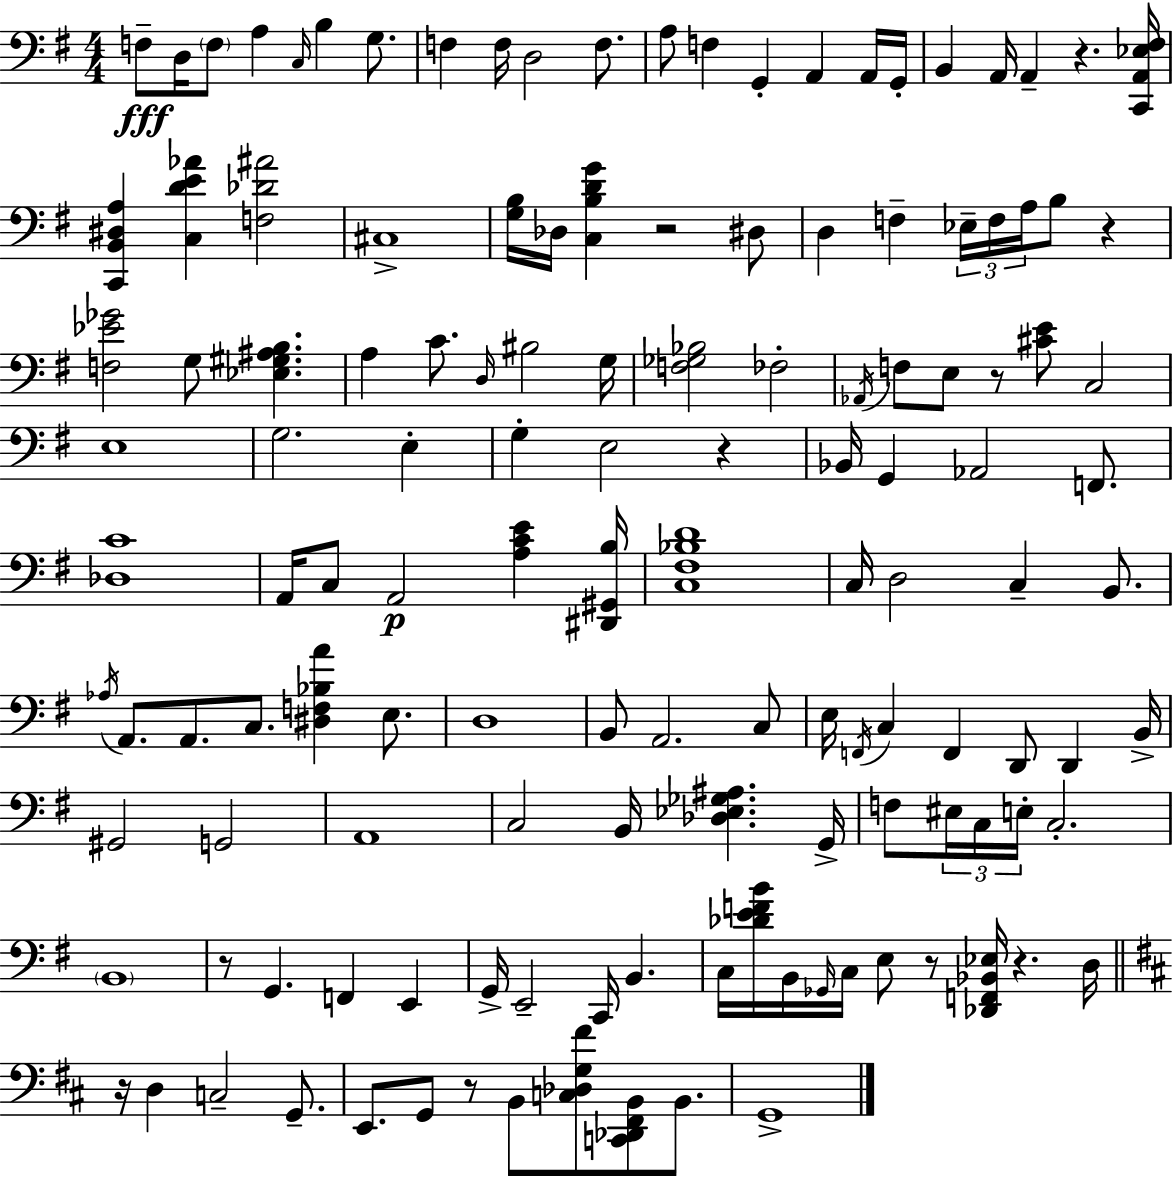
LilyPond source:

{
  \clef bass
  \numericTimeSignature
  \time 4/4
  \key e \minor
  f8--\fff d16 \parenthesize f8 a4 \grace { c16 } b4 g8. | f4 f16 d2 f8. | a8 f4 g,4-. a,4 a,16 g,16-. | b,4 a,16 a,4-- r4. <c, a, ees fis>16 | \break <c, b, dis a>4 <c d' e' aes'>4 <f des' ais'>2 | cis1-> | <g b>16 des16 <c b d' g'>4 r2 dis8 | d4 f4-- \tuplet 3/2 { ees16-- f16 a16 } b8 r4 | \break <f ees' ges'>2 g8 <ees gis ais b>4. | a4 c'8. \grace { d16 } bis2 g16 | <f ges bes>2 fes2-. | \acciaccatura { aes,16 } f8 e8 r8 <cis' e'>8 c2 | \break e1 | g2. e4-. | g4-. e2 r4 | bes,16 g,4 aes,2 f,8. | \break <des c'>1 | a,16 c8 a,2\p <a c' e'>4 <dis, gis, b>16 | <c fis bes d'>1 | c16 d2 c4-- b,8. | \break \acciaccatura { aes16 } a,8. a,8. c8. <dis f bes a'>4 e8. | d1 | b,8 a,2. c8 | e16 \acciaccatura { f,16 } c4 f,4 d,8 d,4 b,16-> | \break gis,2 g,2 | a,1 | c2 b,16 <des ees ges ais>4. g,16-> | f8 \tuplet 3/2 { eis16 c16 e16-. } c2.-. | \break \parenthesize b,1 | r8 g,4. f,4 e,4 | g,16-> e,2-- c,16 b,4. | c16 <des' e' f' b'>16 b,16 \grace { ges,16 } c16 e8 r8 <des, f, bes, ees>16 r4. d16 | \break \bar "||" \break \key d \major r16 d4 c2-- g,8.-- | e,8. g,8 r8 b,8 <c des g fis'>8 <c, des, fis, b,>8 b,8. | g,1-> | \bar "|."
}